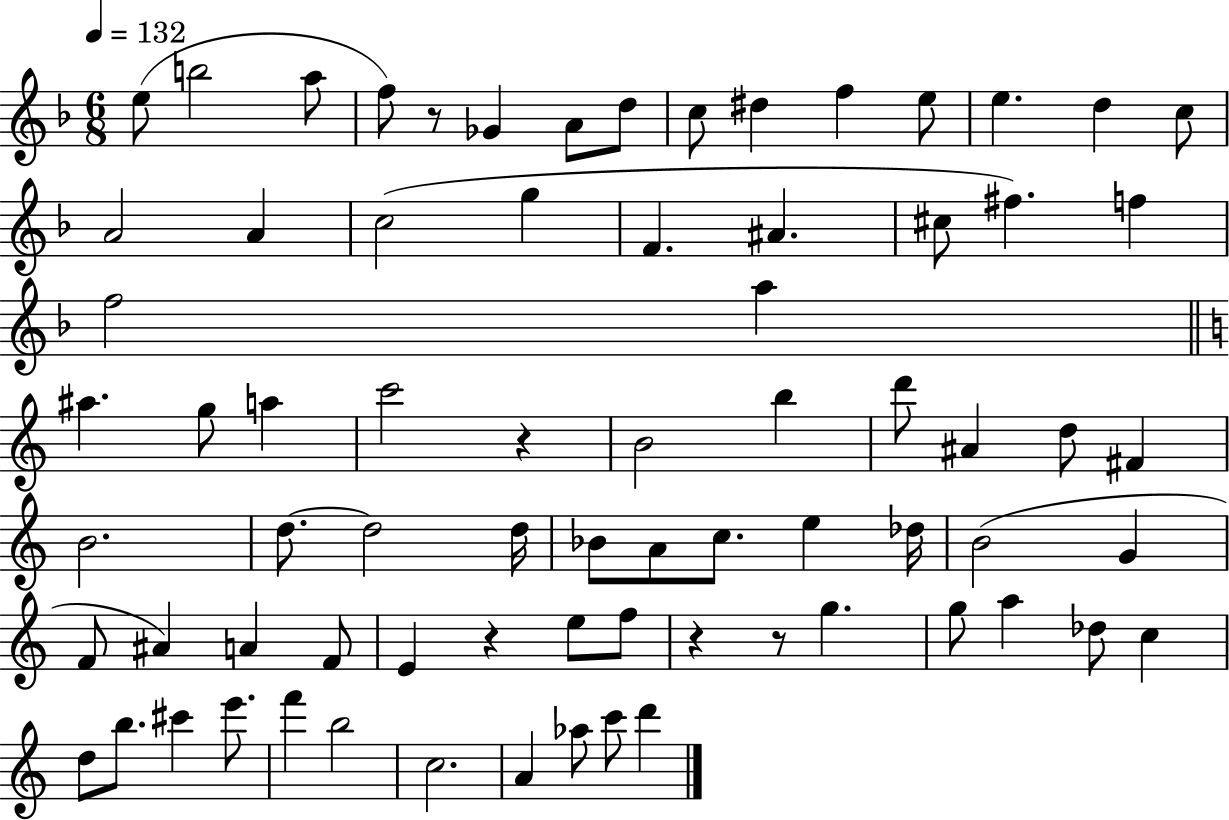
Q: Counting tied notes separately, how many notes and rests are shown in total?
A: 74